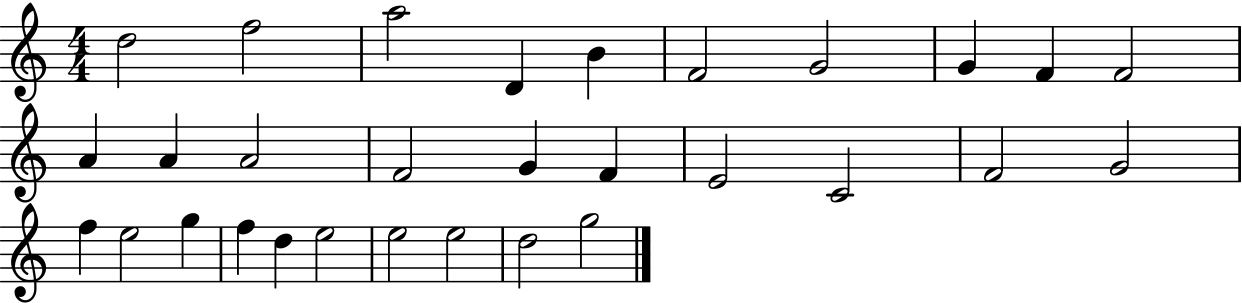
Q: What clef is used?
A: treble